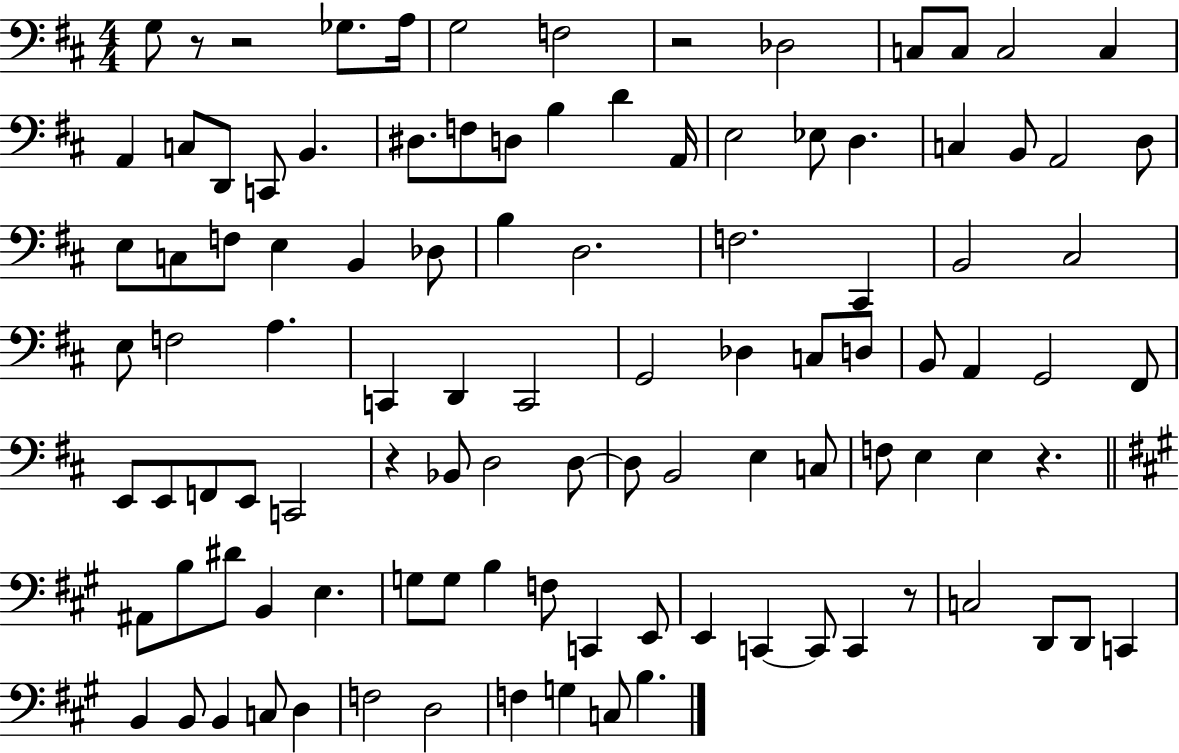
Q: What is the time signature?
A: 4/4